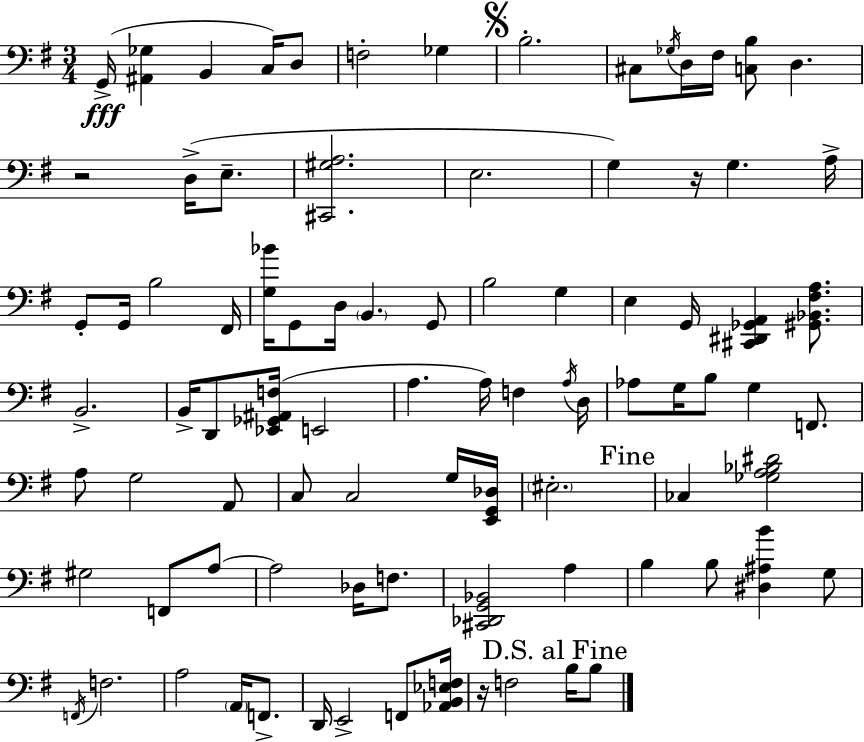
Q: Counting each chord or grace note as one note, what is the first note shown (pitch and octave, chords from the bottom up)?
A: G2